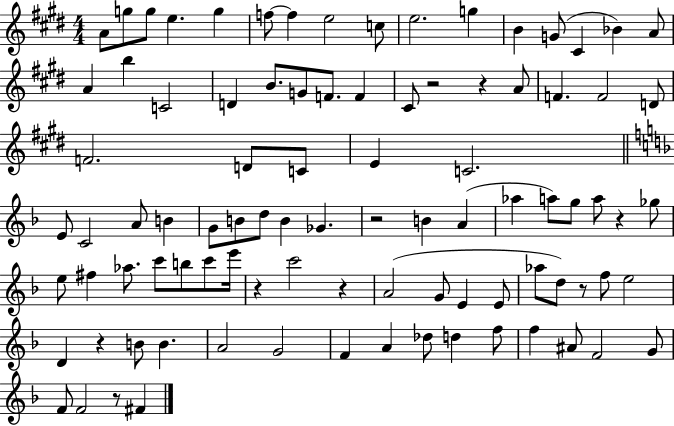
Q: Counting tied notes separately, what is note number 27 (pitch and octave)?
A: F4